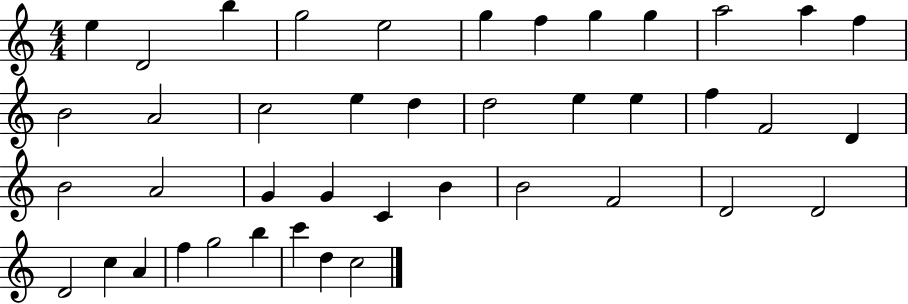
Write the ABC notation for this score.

X:1
T:
M:4/4
L:1/8
K:C
e2 D4 b2 | g4 e4 | g2 f2 g2 g2 | a4 a2 f2 |
B4 A4 | c4 e2 d2 | d4 e2 e2 | f2 F4 D2 |
B4 A4 | G2 G2 C2 B2 | B4 F4 | D4 D4 |
D4 c2 A2 | f2 g4 b2 | c'2 d2 c4 |]